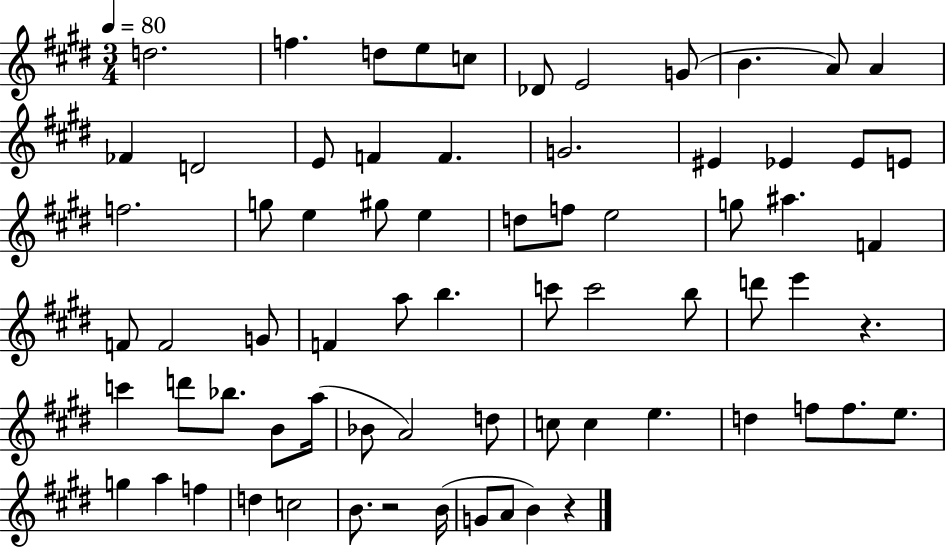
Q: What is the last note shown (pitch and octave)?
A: B4